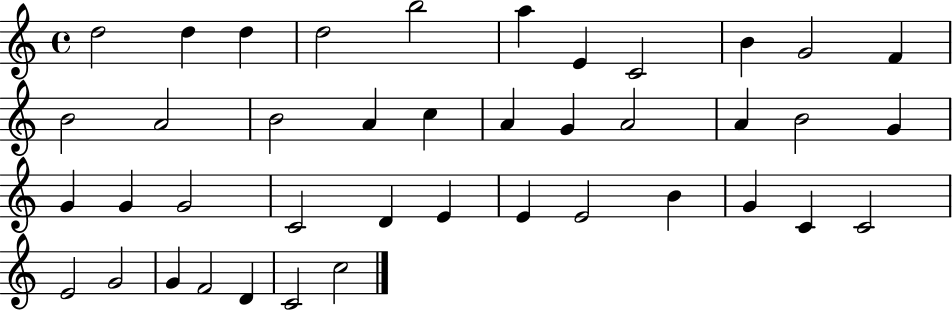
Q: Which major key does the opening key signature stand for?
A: C major